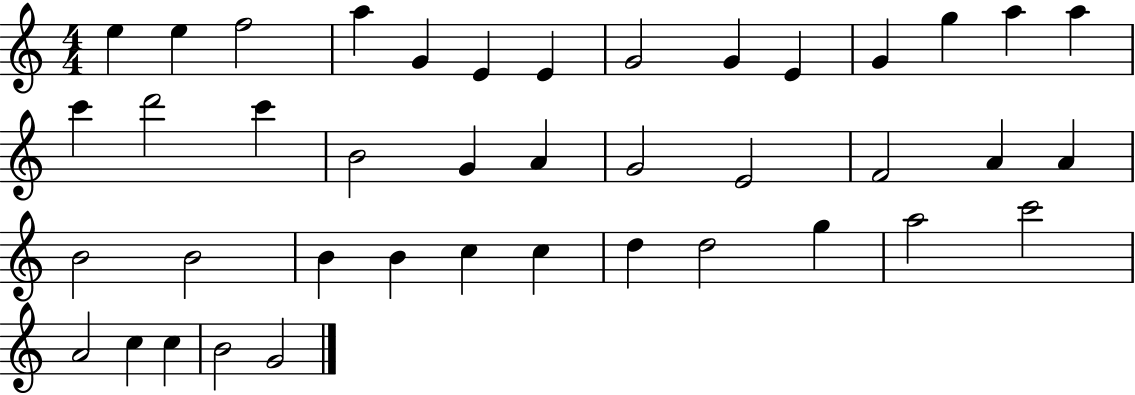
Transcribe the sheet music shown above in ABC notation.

X:1
T:
M:4/4
L:1/8
K:C
e2 e2 f4 | a2 G2 E2 E2 | G4 G2 E2 | G2 g2 a2 a2 |
c'2 d'4 c'2 | B4 G2 A2 | G4 E4 | F4 A2 A2 |
B4 B4 | B2 B2 c2 c2 | d2 d4 g2 | a4 c'4 |
A4 c2 c2 | B4 G4 |]